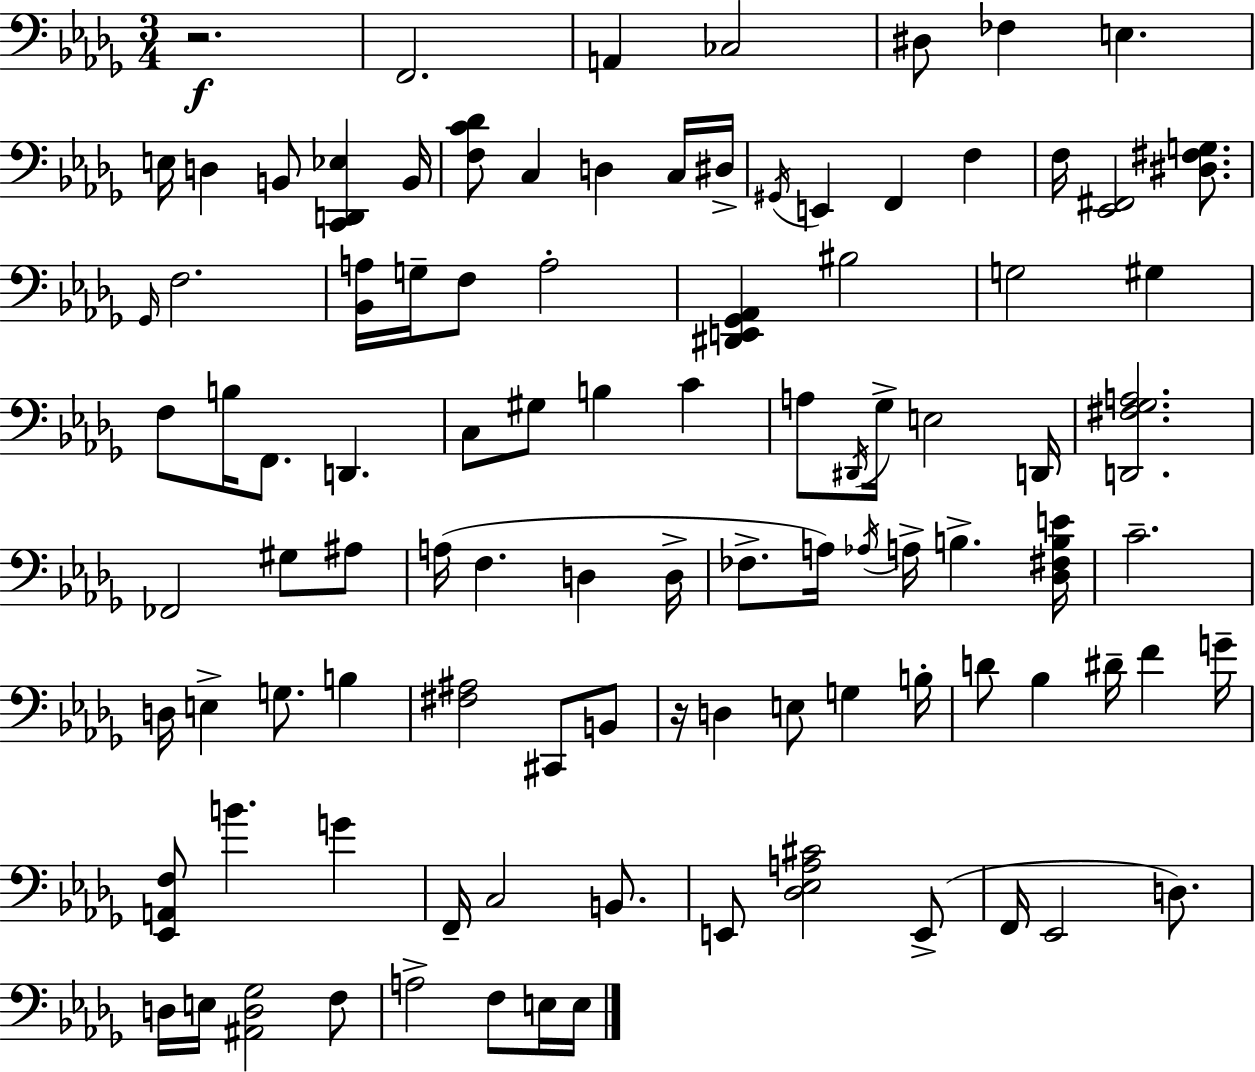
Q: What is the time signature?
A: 3/4